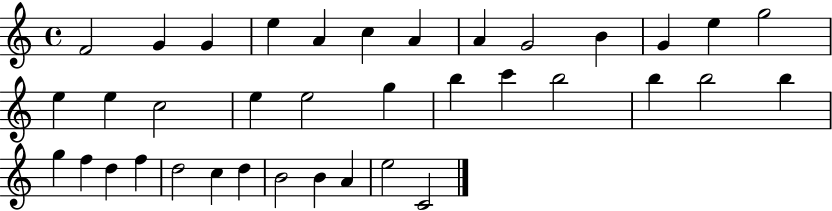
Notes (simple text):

F4/h G4/q G4/q E5/q A4/q C5/q A4/q A4/q G4/h B4/q G4/q E5/q G5/h E5/q E5/q C5/h E5/q E5/h G5/q B5/q C6/q B5/h B5/q B5/h B5/q G5/q F5/q D5/q F5/q D5/h C5/q D5/q B4/h B4/q A4/q E5/h C4/h